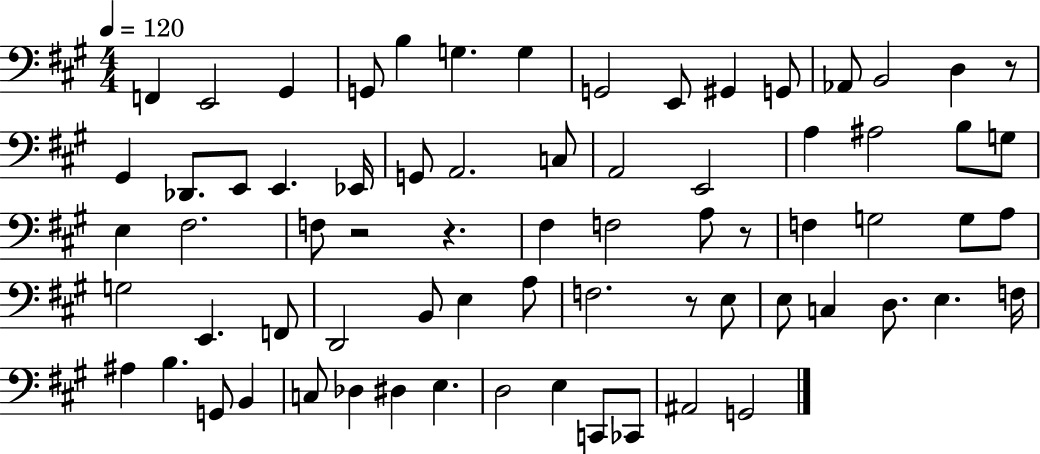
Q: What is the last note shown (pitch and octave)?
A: G2